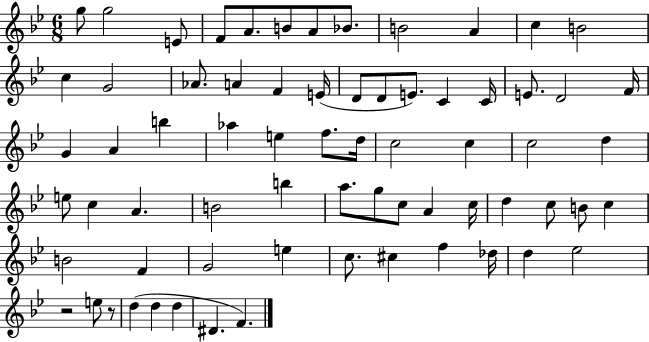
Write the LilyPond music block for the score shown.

{
  \clef treble
  \numericTimeSignature
  \time 6/8
  \key bes \major
  g''8 g''2 e'8 | f'8 a'8. b'8 a'8 bes'8. | b'2 a'4 | c''4 b'2 | \break c''4 g'2 | aes'8. a'4 f'4 e'16( | d'8 d'8 e'8.) c'4 c'16 | e'8. d'2 f'16 | \break g'4 a'4 b''4 | aes''4 e''4 f''8. d''16 | c''2 c''4 | c''2 d''4 | \break e''8 c''4 a'4. | b'2 b''4 | a''8. g''8 c''8 a'4 c''16 | d''4 c''8 b'8 c''4 | \break b'2 f'4 | g'2 e''4 | c''8. cis''4 f''4 des''16 | d''4 ees''2 | \break r2 e''8 r8 | d''4( d''4 d''4 | dis'4. f'4.) | \bar "|."
}